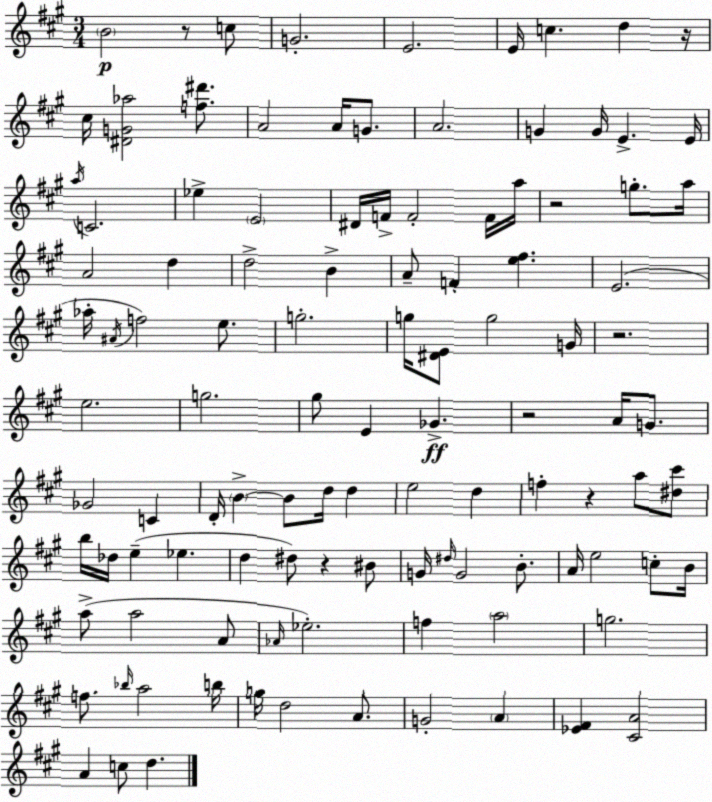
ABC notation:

X:1
T:
M:3/4
L:1/8
K:A
!p!B4 z =c | .=G6 | E6 | E/2 =c3 d2 z/2 |
c/2 [^D=G_a]4 [=f^d']3/2 | A4 A/2 =G3/2 | A6 | =G2 =G/2 !accent!E3 E/2 |
{/a/2} =C6 | !accent!_e2 =E4 | ^D/2 !accent!=F/2 .=F4 =F/2 a/2 | z4 .=g3/2 a/2 |
A4 d2 | !accent!d4 !accent!B2 | !tenuto!A .=F2 [e^f]3 | (E6 |
._a/2 {/^A/2} =f4) e3/2 | .=g6 | =g/2 [^DE] =g4 =G/2 | z6 |
e6 | =g6 | g E2 !ff!!accent!_G3 | z4 A/2 =G3/2 |
_G4 =C2 | .D/2 !accent!B2- B d/2 d2 | e4 d2 | .=f2 z2 a [^dc'] |
b/2 _d/2 (!tenuto!e2 _e3 | d2 ^d) z2 ^B | =G/2 {^d/2} =G4 .B3/2 | A/2 e4 .=c B/2 |
(!accent!a a4 A | {_A/2} ._e6) | =f2 a4 | =g6 |
=f3/2 {_b/2} a4 =b/2 | =g/2 d4 A3/2 | .=G4 A2 | [_EF]2 [CA]4 |
A2 =c d3 |]